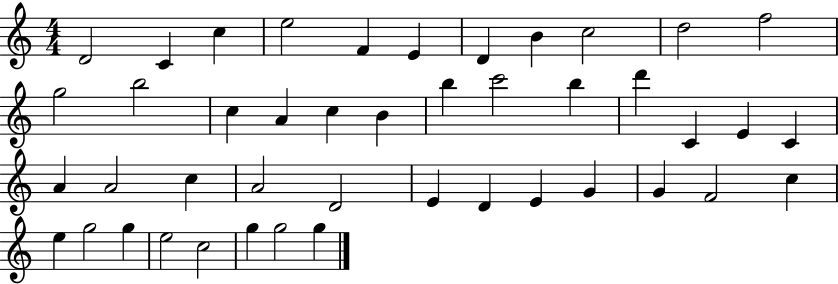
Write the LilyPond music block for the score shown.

{
  \clef treble
  \numericTimeSignature
  \time 4/4
  \key c \major
  d'2 c'4 c''4 | e''2 f'4 e'4 | d'4 b'4 c''2 | d''2 f''2 | \break g''2 b''2 | c''4 a'4 c''4 b'4 | b''4 c'''2 b''4 | d'''4 c'4 e'4 c'4 | \break a'4 a'2 c''4 | a'2 d'2 | e'4 d'4 e'4 g'4 | g'4 f'2 c''4 | \break e''4 g''2 g''4 | e''2 c''2 | g''4 g''2 g''4 | \bar "|."
}